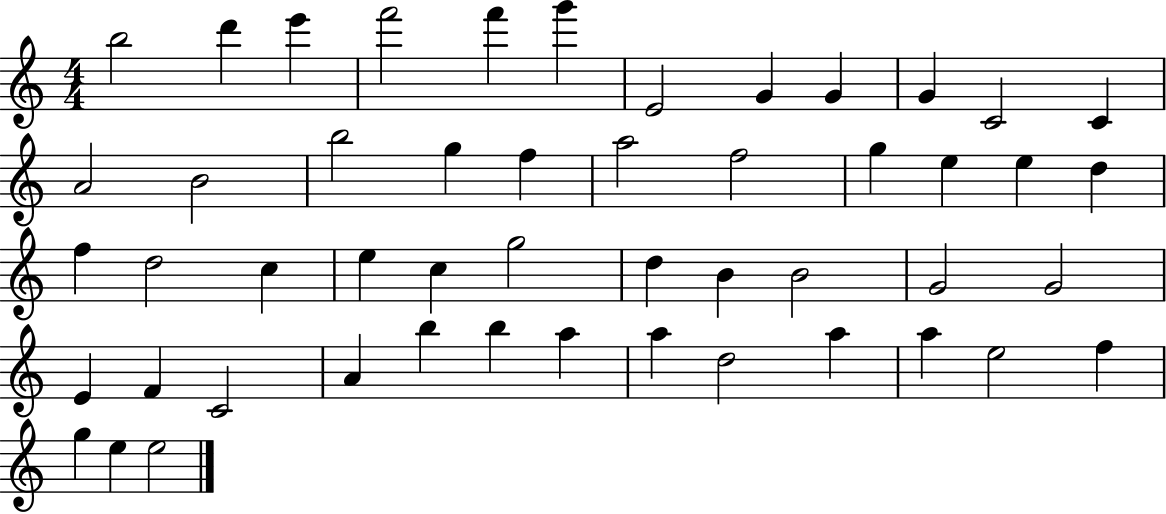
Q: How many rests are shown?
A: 0